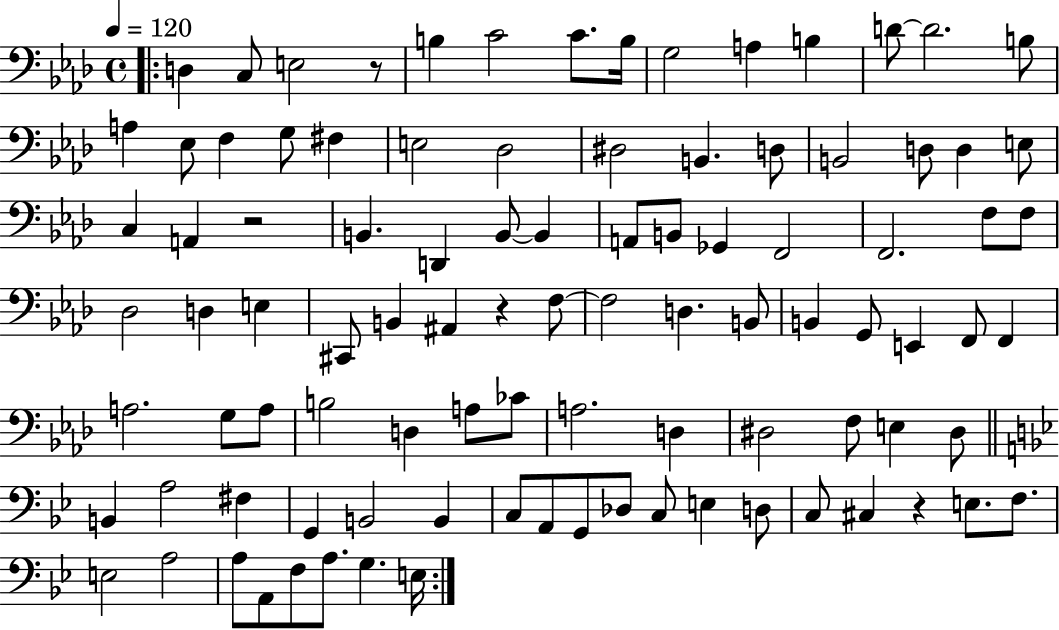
X:1
T:
M:C
L:1/8
Q:1/4=120
K:Ab clef=bass
|: =D,2 C, =E,4 z | =B,2 C4 C3/2 =B,/2 | G,4 =A,2 =B,2 | =D- =D6 =B, |
=A,2 E, F,2 G, ^F,2 | =E,4 D,4 | ^D,4 =B,,3 =D, | =B,,4 =D, =D,2 =E, |
C,2 =A,,2 z4 | =B,,3 =D,,2 =B,,- =B,,2 | =A,, =B,, _G,,2 F,,4 | F,,6 F, F, |
D,4 =D,2 =E,2 | ^C,, =B,,2 ^A,,2 z2 F,- | F,4 =D,3 =B,, | =B,,2 G,, =E,,2 F,, F,,2 |
=A,6 G, =A, | =B,4 =D,2 =A, _C | =A,6 =D,2 | ^D,4 F, =E,2 ^D, ||
K:Gm clef=bass
=B,,2 A,4 ^F,2 | G,,2 =B,,4 =B,,2 | C, A,, G,, _D, C, =E,2 =D, | C, ^C,2 z2 =E,3/2 F,3/2 |
=E,4 A,4 | A, A,, F, A,3/2 G,3 =E,/2 :|